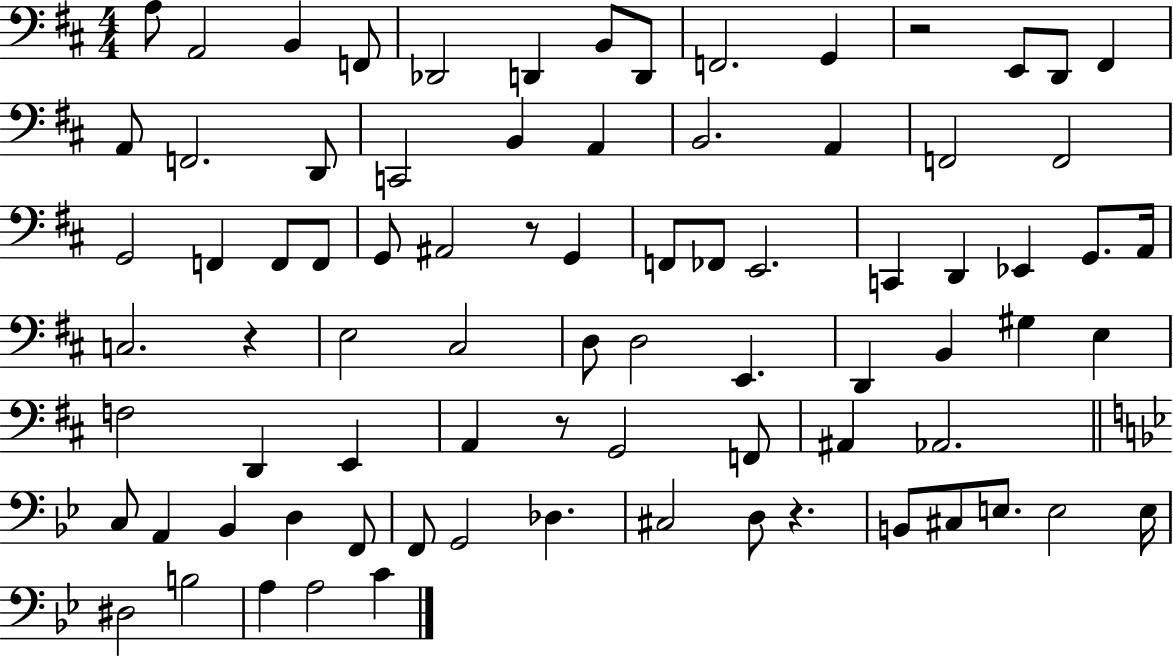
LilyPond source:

{
  \clef bass
  \numericTimeSignature
  \time 4/4
  \key d \major
  a8 a,2 b,4 f,8 | des,2 d,4 b,8 d,8 | f,2. g,4 | r2 e,8 d,8 fis,4 | \break a,8 f,2. d,8 | c,2 b,4 a,4 | b,2. a,4 | f,2 f,2 | \break g,2 f,4 f,8 f,8 | g,8 ais,2 r8 g,4 | f,8 fes,8 e,2. | c,4 d,4 ees,4 g,8. a,16 | \break c2. r4 | e2 cis2 | d8 d2 e,4. | d,4 b,4 gis4 e4 | \break f2 d,4 e,4 | a,4 r8 g,2 f,8 | ais,4 aes,2. | \bar "||" \break \key bes \major c8 a,4 bes,4 d4 f,8 | f,8 g,2 des4. | cis2 d8 r4. | b,8 cis8 e8. e2 e16 | \break dis2 b2 | a4 a2 c'4 | \bar "|."
}